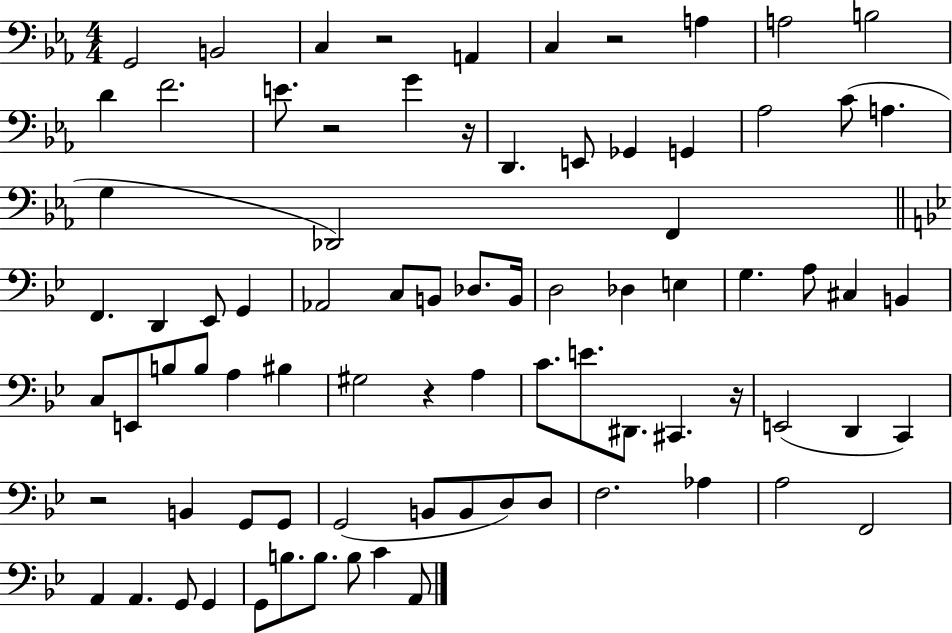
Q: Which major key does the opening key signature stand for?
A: Eb major